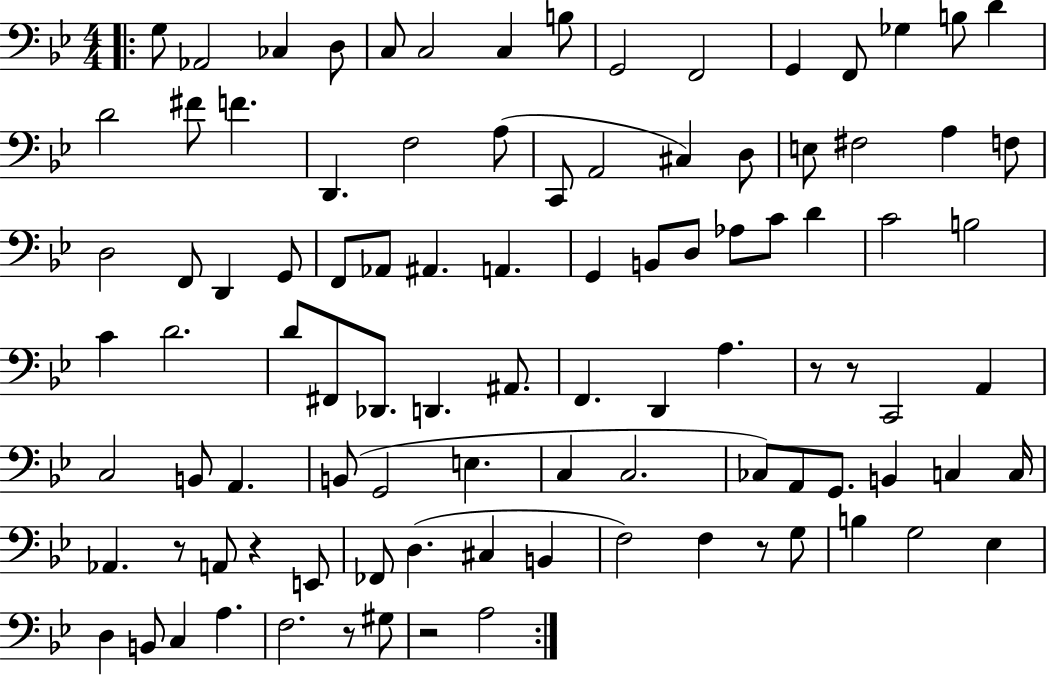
G3/e Ab2/h Cb3/q D3/e C3/e C3/h C3/q B3/e G2/h F2/h G2/q F2/e Gb3/q B3/e D4/q D4/h F#4/e F4/q. D2/q. F3/h A3/e C2/e A2/h C#3/q D3/e E3/e F#3/h A3/q F3/e D3/h F2/e D2/q G2/e F2/e Ab2/e A#2/q. A2/q. G2/q B2/e D3/e Ab3/e C4/e D4/q C4/h B3/h C4/q D4/h. D4/e F#2/e Db2/e. D2/q. A#2/e. F2/q. D2/q A3/q. R/e R/e C2/h A2/q C3/h B2/e A2/q. B2/e G2/h E3/q. C3/q C3/h. Cb3/e A2/e G2/e. B2/q C3/q C3/s Ab2/q. R/e A2/e R/q E2/e Fb2/e D3/q. C#3/q B2/q F3/h F3/q R/e G3/e B3/q G3/h Eb3/q D3/q B2/e C3/q A3/q. F3/h. R/e G#3/e R/h A3/h